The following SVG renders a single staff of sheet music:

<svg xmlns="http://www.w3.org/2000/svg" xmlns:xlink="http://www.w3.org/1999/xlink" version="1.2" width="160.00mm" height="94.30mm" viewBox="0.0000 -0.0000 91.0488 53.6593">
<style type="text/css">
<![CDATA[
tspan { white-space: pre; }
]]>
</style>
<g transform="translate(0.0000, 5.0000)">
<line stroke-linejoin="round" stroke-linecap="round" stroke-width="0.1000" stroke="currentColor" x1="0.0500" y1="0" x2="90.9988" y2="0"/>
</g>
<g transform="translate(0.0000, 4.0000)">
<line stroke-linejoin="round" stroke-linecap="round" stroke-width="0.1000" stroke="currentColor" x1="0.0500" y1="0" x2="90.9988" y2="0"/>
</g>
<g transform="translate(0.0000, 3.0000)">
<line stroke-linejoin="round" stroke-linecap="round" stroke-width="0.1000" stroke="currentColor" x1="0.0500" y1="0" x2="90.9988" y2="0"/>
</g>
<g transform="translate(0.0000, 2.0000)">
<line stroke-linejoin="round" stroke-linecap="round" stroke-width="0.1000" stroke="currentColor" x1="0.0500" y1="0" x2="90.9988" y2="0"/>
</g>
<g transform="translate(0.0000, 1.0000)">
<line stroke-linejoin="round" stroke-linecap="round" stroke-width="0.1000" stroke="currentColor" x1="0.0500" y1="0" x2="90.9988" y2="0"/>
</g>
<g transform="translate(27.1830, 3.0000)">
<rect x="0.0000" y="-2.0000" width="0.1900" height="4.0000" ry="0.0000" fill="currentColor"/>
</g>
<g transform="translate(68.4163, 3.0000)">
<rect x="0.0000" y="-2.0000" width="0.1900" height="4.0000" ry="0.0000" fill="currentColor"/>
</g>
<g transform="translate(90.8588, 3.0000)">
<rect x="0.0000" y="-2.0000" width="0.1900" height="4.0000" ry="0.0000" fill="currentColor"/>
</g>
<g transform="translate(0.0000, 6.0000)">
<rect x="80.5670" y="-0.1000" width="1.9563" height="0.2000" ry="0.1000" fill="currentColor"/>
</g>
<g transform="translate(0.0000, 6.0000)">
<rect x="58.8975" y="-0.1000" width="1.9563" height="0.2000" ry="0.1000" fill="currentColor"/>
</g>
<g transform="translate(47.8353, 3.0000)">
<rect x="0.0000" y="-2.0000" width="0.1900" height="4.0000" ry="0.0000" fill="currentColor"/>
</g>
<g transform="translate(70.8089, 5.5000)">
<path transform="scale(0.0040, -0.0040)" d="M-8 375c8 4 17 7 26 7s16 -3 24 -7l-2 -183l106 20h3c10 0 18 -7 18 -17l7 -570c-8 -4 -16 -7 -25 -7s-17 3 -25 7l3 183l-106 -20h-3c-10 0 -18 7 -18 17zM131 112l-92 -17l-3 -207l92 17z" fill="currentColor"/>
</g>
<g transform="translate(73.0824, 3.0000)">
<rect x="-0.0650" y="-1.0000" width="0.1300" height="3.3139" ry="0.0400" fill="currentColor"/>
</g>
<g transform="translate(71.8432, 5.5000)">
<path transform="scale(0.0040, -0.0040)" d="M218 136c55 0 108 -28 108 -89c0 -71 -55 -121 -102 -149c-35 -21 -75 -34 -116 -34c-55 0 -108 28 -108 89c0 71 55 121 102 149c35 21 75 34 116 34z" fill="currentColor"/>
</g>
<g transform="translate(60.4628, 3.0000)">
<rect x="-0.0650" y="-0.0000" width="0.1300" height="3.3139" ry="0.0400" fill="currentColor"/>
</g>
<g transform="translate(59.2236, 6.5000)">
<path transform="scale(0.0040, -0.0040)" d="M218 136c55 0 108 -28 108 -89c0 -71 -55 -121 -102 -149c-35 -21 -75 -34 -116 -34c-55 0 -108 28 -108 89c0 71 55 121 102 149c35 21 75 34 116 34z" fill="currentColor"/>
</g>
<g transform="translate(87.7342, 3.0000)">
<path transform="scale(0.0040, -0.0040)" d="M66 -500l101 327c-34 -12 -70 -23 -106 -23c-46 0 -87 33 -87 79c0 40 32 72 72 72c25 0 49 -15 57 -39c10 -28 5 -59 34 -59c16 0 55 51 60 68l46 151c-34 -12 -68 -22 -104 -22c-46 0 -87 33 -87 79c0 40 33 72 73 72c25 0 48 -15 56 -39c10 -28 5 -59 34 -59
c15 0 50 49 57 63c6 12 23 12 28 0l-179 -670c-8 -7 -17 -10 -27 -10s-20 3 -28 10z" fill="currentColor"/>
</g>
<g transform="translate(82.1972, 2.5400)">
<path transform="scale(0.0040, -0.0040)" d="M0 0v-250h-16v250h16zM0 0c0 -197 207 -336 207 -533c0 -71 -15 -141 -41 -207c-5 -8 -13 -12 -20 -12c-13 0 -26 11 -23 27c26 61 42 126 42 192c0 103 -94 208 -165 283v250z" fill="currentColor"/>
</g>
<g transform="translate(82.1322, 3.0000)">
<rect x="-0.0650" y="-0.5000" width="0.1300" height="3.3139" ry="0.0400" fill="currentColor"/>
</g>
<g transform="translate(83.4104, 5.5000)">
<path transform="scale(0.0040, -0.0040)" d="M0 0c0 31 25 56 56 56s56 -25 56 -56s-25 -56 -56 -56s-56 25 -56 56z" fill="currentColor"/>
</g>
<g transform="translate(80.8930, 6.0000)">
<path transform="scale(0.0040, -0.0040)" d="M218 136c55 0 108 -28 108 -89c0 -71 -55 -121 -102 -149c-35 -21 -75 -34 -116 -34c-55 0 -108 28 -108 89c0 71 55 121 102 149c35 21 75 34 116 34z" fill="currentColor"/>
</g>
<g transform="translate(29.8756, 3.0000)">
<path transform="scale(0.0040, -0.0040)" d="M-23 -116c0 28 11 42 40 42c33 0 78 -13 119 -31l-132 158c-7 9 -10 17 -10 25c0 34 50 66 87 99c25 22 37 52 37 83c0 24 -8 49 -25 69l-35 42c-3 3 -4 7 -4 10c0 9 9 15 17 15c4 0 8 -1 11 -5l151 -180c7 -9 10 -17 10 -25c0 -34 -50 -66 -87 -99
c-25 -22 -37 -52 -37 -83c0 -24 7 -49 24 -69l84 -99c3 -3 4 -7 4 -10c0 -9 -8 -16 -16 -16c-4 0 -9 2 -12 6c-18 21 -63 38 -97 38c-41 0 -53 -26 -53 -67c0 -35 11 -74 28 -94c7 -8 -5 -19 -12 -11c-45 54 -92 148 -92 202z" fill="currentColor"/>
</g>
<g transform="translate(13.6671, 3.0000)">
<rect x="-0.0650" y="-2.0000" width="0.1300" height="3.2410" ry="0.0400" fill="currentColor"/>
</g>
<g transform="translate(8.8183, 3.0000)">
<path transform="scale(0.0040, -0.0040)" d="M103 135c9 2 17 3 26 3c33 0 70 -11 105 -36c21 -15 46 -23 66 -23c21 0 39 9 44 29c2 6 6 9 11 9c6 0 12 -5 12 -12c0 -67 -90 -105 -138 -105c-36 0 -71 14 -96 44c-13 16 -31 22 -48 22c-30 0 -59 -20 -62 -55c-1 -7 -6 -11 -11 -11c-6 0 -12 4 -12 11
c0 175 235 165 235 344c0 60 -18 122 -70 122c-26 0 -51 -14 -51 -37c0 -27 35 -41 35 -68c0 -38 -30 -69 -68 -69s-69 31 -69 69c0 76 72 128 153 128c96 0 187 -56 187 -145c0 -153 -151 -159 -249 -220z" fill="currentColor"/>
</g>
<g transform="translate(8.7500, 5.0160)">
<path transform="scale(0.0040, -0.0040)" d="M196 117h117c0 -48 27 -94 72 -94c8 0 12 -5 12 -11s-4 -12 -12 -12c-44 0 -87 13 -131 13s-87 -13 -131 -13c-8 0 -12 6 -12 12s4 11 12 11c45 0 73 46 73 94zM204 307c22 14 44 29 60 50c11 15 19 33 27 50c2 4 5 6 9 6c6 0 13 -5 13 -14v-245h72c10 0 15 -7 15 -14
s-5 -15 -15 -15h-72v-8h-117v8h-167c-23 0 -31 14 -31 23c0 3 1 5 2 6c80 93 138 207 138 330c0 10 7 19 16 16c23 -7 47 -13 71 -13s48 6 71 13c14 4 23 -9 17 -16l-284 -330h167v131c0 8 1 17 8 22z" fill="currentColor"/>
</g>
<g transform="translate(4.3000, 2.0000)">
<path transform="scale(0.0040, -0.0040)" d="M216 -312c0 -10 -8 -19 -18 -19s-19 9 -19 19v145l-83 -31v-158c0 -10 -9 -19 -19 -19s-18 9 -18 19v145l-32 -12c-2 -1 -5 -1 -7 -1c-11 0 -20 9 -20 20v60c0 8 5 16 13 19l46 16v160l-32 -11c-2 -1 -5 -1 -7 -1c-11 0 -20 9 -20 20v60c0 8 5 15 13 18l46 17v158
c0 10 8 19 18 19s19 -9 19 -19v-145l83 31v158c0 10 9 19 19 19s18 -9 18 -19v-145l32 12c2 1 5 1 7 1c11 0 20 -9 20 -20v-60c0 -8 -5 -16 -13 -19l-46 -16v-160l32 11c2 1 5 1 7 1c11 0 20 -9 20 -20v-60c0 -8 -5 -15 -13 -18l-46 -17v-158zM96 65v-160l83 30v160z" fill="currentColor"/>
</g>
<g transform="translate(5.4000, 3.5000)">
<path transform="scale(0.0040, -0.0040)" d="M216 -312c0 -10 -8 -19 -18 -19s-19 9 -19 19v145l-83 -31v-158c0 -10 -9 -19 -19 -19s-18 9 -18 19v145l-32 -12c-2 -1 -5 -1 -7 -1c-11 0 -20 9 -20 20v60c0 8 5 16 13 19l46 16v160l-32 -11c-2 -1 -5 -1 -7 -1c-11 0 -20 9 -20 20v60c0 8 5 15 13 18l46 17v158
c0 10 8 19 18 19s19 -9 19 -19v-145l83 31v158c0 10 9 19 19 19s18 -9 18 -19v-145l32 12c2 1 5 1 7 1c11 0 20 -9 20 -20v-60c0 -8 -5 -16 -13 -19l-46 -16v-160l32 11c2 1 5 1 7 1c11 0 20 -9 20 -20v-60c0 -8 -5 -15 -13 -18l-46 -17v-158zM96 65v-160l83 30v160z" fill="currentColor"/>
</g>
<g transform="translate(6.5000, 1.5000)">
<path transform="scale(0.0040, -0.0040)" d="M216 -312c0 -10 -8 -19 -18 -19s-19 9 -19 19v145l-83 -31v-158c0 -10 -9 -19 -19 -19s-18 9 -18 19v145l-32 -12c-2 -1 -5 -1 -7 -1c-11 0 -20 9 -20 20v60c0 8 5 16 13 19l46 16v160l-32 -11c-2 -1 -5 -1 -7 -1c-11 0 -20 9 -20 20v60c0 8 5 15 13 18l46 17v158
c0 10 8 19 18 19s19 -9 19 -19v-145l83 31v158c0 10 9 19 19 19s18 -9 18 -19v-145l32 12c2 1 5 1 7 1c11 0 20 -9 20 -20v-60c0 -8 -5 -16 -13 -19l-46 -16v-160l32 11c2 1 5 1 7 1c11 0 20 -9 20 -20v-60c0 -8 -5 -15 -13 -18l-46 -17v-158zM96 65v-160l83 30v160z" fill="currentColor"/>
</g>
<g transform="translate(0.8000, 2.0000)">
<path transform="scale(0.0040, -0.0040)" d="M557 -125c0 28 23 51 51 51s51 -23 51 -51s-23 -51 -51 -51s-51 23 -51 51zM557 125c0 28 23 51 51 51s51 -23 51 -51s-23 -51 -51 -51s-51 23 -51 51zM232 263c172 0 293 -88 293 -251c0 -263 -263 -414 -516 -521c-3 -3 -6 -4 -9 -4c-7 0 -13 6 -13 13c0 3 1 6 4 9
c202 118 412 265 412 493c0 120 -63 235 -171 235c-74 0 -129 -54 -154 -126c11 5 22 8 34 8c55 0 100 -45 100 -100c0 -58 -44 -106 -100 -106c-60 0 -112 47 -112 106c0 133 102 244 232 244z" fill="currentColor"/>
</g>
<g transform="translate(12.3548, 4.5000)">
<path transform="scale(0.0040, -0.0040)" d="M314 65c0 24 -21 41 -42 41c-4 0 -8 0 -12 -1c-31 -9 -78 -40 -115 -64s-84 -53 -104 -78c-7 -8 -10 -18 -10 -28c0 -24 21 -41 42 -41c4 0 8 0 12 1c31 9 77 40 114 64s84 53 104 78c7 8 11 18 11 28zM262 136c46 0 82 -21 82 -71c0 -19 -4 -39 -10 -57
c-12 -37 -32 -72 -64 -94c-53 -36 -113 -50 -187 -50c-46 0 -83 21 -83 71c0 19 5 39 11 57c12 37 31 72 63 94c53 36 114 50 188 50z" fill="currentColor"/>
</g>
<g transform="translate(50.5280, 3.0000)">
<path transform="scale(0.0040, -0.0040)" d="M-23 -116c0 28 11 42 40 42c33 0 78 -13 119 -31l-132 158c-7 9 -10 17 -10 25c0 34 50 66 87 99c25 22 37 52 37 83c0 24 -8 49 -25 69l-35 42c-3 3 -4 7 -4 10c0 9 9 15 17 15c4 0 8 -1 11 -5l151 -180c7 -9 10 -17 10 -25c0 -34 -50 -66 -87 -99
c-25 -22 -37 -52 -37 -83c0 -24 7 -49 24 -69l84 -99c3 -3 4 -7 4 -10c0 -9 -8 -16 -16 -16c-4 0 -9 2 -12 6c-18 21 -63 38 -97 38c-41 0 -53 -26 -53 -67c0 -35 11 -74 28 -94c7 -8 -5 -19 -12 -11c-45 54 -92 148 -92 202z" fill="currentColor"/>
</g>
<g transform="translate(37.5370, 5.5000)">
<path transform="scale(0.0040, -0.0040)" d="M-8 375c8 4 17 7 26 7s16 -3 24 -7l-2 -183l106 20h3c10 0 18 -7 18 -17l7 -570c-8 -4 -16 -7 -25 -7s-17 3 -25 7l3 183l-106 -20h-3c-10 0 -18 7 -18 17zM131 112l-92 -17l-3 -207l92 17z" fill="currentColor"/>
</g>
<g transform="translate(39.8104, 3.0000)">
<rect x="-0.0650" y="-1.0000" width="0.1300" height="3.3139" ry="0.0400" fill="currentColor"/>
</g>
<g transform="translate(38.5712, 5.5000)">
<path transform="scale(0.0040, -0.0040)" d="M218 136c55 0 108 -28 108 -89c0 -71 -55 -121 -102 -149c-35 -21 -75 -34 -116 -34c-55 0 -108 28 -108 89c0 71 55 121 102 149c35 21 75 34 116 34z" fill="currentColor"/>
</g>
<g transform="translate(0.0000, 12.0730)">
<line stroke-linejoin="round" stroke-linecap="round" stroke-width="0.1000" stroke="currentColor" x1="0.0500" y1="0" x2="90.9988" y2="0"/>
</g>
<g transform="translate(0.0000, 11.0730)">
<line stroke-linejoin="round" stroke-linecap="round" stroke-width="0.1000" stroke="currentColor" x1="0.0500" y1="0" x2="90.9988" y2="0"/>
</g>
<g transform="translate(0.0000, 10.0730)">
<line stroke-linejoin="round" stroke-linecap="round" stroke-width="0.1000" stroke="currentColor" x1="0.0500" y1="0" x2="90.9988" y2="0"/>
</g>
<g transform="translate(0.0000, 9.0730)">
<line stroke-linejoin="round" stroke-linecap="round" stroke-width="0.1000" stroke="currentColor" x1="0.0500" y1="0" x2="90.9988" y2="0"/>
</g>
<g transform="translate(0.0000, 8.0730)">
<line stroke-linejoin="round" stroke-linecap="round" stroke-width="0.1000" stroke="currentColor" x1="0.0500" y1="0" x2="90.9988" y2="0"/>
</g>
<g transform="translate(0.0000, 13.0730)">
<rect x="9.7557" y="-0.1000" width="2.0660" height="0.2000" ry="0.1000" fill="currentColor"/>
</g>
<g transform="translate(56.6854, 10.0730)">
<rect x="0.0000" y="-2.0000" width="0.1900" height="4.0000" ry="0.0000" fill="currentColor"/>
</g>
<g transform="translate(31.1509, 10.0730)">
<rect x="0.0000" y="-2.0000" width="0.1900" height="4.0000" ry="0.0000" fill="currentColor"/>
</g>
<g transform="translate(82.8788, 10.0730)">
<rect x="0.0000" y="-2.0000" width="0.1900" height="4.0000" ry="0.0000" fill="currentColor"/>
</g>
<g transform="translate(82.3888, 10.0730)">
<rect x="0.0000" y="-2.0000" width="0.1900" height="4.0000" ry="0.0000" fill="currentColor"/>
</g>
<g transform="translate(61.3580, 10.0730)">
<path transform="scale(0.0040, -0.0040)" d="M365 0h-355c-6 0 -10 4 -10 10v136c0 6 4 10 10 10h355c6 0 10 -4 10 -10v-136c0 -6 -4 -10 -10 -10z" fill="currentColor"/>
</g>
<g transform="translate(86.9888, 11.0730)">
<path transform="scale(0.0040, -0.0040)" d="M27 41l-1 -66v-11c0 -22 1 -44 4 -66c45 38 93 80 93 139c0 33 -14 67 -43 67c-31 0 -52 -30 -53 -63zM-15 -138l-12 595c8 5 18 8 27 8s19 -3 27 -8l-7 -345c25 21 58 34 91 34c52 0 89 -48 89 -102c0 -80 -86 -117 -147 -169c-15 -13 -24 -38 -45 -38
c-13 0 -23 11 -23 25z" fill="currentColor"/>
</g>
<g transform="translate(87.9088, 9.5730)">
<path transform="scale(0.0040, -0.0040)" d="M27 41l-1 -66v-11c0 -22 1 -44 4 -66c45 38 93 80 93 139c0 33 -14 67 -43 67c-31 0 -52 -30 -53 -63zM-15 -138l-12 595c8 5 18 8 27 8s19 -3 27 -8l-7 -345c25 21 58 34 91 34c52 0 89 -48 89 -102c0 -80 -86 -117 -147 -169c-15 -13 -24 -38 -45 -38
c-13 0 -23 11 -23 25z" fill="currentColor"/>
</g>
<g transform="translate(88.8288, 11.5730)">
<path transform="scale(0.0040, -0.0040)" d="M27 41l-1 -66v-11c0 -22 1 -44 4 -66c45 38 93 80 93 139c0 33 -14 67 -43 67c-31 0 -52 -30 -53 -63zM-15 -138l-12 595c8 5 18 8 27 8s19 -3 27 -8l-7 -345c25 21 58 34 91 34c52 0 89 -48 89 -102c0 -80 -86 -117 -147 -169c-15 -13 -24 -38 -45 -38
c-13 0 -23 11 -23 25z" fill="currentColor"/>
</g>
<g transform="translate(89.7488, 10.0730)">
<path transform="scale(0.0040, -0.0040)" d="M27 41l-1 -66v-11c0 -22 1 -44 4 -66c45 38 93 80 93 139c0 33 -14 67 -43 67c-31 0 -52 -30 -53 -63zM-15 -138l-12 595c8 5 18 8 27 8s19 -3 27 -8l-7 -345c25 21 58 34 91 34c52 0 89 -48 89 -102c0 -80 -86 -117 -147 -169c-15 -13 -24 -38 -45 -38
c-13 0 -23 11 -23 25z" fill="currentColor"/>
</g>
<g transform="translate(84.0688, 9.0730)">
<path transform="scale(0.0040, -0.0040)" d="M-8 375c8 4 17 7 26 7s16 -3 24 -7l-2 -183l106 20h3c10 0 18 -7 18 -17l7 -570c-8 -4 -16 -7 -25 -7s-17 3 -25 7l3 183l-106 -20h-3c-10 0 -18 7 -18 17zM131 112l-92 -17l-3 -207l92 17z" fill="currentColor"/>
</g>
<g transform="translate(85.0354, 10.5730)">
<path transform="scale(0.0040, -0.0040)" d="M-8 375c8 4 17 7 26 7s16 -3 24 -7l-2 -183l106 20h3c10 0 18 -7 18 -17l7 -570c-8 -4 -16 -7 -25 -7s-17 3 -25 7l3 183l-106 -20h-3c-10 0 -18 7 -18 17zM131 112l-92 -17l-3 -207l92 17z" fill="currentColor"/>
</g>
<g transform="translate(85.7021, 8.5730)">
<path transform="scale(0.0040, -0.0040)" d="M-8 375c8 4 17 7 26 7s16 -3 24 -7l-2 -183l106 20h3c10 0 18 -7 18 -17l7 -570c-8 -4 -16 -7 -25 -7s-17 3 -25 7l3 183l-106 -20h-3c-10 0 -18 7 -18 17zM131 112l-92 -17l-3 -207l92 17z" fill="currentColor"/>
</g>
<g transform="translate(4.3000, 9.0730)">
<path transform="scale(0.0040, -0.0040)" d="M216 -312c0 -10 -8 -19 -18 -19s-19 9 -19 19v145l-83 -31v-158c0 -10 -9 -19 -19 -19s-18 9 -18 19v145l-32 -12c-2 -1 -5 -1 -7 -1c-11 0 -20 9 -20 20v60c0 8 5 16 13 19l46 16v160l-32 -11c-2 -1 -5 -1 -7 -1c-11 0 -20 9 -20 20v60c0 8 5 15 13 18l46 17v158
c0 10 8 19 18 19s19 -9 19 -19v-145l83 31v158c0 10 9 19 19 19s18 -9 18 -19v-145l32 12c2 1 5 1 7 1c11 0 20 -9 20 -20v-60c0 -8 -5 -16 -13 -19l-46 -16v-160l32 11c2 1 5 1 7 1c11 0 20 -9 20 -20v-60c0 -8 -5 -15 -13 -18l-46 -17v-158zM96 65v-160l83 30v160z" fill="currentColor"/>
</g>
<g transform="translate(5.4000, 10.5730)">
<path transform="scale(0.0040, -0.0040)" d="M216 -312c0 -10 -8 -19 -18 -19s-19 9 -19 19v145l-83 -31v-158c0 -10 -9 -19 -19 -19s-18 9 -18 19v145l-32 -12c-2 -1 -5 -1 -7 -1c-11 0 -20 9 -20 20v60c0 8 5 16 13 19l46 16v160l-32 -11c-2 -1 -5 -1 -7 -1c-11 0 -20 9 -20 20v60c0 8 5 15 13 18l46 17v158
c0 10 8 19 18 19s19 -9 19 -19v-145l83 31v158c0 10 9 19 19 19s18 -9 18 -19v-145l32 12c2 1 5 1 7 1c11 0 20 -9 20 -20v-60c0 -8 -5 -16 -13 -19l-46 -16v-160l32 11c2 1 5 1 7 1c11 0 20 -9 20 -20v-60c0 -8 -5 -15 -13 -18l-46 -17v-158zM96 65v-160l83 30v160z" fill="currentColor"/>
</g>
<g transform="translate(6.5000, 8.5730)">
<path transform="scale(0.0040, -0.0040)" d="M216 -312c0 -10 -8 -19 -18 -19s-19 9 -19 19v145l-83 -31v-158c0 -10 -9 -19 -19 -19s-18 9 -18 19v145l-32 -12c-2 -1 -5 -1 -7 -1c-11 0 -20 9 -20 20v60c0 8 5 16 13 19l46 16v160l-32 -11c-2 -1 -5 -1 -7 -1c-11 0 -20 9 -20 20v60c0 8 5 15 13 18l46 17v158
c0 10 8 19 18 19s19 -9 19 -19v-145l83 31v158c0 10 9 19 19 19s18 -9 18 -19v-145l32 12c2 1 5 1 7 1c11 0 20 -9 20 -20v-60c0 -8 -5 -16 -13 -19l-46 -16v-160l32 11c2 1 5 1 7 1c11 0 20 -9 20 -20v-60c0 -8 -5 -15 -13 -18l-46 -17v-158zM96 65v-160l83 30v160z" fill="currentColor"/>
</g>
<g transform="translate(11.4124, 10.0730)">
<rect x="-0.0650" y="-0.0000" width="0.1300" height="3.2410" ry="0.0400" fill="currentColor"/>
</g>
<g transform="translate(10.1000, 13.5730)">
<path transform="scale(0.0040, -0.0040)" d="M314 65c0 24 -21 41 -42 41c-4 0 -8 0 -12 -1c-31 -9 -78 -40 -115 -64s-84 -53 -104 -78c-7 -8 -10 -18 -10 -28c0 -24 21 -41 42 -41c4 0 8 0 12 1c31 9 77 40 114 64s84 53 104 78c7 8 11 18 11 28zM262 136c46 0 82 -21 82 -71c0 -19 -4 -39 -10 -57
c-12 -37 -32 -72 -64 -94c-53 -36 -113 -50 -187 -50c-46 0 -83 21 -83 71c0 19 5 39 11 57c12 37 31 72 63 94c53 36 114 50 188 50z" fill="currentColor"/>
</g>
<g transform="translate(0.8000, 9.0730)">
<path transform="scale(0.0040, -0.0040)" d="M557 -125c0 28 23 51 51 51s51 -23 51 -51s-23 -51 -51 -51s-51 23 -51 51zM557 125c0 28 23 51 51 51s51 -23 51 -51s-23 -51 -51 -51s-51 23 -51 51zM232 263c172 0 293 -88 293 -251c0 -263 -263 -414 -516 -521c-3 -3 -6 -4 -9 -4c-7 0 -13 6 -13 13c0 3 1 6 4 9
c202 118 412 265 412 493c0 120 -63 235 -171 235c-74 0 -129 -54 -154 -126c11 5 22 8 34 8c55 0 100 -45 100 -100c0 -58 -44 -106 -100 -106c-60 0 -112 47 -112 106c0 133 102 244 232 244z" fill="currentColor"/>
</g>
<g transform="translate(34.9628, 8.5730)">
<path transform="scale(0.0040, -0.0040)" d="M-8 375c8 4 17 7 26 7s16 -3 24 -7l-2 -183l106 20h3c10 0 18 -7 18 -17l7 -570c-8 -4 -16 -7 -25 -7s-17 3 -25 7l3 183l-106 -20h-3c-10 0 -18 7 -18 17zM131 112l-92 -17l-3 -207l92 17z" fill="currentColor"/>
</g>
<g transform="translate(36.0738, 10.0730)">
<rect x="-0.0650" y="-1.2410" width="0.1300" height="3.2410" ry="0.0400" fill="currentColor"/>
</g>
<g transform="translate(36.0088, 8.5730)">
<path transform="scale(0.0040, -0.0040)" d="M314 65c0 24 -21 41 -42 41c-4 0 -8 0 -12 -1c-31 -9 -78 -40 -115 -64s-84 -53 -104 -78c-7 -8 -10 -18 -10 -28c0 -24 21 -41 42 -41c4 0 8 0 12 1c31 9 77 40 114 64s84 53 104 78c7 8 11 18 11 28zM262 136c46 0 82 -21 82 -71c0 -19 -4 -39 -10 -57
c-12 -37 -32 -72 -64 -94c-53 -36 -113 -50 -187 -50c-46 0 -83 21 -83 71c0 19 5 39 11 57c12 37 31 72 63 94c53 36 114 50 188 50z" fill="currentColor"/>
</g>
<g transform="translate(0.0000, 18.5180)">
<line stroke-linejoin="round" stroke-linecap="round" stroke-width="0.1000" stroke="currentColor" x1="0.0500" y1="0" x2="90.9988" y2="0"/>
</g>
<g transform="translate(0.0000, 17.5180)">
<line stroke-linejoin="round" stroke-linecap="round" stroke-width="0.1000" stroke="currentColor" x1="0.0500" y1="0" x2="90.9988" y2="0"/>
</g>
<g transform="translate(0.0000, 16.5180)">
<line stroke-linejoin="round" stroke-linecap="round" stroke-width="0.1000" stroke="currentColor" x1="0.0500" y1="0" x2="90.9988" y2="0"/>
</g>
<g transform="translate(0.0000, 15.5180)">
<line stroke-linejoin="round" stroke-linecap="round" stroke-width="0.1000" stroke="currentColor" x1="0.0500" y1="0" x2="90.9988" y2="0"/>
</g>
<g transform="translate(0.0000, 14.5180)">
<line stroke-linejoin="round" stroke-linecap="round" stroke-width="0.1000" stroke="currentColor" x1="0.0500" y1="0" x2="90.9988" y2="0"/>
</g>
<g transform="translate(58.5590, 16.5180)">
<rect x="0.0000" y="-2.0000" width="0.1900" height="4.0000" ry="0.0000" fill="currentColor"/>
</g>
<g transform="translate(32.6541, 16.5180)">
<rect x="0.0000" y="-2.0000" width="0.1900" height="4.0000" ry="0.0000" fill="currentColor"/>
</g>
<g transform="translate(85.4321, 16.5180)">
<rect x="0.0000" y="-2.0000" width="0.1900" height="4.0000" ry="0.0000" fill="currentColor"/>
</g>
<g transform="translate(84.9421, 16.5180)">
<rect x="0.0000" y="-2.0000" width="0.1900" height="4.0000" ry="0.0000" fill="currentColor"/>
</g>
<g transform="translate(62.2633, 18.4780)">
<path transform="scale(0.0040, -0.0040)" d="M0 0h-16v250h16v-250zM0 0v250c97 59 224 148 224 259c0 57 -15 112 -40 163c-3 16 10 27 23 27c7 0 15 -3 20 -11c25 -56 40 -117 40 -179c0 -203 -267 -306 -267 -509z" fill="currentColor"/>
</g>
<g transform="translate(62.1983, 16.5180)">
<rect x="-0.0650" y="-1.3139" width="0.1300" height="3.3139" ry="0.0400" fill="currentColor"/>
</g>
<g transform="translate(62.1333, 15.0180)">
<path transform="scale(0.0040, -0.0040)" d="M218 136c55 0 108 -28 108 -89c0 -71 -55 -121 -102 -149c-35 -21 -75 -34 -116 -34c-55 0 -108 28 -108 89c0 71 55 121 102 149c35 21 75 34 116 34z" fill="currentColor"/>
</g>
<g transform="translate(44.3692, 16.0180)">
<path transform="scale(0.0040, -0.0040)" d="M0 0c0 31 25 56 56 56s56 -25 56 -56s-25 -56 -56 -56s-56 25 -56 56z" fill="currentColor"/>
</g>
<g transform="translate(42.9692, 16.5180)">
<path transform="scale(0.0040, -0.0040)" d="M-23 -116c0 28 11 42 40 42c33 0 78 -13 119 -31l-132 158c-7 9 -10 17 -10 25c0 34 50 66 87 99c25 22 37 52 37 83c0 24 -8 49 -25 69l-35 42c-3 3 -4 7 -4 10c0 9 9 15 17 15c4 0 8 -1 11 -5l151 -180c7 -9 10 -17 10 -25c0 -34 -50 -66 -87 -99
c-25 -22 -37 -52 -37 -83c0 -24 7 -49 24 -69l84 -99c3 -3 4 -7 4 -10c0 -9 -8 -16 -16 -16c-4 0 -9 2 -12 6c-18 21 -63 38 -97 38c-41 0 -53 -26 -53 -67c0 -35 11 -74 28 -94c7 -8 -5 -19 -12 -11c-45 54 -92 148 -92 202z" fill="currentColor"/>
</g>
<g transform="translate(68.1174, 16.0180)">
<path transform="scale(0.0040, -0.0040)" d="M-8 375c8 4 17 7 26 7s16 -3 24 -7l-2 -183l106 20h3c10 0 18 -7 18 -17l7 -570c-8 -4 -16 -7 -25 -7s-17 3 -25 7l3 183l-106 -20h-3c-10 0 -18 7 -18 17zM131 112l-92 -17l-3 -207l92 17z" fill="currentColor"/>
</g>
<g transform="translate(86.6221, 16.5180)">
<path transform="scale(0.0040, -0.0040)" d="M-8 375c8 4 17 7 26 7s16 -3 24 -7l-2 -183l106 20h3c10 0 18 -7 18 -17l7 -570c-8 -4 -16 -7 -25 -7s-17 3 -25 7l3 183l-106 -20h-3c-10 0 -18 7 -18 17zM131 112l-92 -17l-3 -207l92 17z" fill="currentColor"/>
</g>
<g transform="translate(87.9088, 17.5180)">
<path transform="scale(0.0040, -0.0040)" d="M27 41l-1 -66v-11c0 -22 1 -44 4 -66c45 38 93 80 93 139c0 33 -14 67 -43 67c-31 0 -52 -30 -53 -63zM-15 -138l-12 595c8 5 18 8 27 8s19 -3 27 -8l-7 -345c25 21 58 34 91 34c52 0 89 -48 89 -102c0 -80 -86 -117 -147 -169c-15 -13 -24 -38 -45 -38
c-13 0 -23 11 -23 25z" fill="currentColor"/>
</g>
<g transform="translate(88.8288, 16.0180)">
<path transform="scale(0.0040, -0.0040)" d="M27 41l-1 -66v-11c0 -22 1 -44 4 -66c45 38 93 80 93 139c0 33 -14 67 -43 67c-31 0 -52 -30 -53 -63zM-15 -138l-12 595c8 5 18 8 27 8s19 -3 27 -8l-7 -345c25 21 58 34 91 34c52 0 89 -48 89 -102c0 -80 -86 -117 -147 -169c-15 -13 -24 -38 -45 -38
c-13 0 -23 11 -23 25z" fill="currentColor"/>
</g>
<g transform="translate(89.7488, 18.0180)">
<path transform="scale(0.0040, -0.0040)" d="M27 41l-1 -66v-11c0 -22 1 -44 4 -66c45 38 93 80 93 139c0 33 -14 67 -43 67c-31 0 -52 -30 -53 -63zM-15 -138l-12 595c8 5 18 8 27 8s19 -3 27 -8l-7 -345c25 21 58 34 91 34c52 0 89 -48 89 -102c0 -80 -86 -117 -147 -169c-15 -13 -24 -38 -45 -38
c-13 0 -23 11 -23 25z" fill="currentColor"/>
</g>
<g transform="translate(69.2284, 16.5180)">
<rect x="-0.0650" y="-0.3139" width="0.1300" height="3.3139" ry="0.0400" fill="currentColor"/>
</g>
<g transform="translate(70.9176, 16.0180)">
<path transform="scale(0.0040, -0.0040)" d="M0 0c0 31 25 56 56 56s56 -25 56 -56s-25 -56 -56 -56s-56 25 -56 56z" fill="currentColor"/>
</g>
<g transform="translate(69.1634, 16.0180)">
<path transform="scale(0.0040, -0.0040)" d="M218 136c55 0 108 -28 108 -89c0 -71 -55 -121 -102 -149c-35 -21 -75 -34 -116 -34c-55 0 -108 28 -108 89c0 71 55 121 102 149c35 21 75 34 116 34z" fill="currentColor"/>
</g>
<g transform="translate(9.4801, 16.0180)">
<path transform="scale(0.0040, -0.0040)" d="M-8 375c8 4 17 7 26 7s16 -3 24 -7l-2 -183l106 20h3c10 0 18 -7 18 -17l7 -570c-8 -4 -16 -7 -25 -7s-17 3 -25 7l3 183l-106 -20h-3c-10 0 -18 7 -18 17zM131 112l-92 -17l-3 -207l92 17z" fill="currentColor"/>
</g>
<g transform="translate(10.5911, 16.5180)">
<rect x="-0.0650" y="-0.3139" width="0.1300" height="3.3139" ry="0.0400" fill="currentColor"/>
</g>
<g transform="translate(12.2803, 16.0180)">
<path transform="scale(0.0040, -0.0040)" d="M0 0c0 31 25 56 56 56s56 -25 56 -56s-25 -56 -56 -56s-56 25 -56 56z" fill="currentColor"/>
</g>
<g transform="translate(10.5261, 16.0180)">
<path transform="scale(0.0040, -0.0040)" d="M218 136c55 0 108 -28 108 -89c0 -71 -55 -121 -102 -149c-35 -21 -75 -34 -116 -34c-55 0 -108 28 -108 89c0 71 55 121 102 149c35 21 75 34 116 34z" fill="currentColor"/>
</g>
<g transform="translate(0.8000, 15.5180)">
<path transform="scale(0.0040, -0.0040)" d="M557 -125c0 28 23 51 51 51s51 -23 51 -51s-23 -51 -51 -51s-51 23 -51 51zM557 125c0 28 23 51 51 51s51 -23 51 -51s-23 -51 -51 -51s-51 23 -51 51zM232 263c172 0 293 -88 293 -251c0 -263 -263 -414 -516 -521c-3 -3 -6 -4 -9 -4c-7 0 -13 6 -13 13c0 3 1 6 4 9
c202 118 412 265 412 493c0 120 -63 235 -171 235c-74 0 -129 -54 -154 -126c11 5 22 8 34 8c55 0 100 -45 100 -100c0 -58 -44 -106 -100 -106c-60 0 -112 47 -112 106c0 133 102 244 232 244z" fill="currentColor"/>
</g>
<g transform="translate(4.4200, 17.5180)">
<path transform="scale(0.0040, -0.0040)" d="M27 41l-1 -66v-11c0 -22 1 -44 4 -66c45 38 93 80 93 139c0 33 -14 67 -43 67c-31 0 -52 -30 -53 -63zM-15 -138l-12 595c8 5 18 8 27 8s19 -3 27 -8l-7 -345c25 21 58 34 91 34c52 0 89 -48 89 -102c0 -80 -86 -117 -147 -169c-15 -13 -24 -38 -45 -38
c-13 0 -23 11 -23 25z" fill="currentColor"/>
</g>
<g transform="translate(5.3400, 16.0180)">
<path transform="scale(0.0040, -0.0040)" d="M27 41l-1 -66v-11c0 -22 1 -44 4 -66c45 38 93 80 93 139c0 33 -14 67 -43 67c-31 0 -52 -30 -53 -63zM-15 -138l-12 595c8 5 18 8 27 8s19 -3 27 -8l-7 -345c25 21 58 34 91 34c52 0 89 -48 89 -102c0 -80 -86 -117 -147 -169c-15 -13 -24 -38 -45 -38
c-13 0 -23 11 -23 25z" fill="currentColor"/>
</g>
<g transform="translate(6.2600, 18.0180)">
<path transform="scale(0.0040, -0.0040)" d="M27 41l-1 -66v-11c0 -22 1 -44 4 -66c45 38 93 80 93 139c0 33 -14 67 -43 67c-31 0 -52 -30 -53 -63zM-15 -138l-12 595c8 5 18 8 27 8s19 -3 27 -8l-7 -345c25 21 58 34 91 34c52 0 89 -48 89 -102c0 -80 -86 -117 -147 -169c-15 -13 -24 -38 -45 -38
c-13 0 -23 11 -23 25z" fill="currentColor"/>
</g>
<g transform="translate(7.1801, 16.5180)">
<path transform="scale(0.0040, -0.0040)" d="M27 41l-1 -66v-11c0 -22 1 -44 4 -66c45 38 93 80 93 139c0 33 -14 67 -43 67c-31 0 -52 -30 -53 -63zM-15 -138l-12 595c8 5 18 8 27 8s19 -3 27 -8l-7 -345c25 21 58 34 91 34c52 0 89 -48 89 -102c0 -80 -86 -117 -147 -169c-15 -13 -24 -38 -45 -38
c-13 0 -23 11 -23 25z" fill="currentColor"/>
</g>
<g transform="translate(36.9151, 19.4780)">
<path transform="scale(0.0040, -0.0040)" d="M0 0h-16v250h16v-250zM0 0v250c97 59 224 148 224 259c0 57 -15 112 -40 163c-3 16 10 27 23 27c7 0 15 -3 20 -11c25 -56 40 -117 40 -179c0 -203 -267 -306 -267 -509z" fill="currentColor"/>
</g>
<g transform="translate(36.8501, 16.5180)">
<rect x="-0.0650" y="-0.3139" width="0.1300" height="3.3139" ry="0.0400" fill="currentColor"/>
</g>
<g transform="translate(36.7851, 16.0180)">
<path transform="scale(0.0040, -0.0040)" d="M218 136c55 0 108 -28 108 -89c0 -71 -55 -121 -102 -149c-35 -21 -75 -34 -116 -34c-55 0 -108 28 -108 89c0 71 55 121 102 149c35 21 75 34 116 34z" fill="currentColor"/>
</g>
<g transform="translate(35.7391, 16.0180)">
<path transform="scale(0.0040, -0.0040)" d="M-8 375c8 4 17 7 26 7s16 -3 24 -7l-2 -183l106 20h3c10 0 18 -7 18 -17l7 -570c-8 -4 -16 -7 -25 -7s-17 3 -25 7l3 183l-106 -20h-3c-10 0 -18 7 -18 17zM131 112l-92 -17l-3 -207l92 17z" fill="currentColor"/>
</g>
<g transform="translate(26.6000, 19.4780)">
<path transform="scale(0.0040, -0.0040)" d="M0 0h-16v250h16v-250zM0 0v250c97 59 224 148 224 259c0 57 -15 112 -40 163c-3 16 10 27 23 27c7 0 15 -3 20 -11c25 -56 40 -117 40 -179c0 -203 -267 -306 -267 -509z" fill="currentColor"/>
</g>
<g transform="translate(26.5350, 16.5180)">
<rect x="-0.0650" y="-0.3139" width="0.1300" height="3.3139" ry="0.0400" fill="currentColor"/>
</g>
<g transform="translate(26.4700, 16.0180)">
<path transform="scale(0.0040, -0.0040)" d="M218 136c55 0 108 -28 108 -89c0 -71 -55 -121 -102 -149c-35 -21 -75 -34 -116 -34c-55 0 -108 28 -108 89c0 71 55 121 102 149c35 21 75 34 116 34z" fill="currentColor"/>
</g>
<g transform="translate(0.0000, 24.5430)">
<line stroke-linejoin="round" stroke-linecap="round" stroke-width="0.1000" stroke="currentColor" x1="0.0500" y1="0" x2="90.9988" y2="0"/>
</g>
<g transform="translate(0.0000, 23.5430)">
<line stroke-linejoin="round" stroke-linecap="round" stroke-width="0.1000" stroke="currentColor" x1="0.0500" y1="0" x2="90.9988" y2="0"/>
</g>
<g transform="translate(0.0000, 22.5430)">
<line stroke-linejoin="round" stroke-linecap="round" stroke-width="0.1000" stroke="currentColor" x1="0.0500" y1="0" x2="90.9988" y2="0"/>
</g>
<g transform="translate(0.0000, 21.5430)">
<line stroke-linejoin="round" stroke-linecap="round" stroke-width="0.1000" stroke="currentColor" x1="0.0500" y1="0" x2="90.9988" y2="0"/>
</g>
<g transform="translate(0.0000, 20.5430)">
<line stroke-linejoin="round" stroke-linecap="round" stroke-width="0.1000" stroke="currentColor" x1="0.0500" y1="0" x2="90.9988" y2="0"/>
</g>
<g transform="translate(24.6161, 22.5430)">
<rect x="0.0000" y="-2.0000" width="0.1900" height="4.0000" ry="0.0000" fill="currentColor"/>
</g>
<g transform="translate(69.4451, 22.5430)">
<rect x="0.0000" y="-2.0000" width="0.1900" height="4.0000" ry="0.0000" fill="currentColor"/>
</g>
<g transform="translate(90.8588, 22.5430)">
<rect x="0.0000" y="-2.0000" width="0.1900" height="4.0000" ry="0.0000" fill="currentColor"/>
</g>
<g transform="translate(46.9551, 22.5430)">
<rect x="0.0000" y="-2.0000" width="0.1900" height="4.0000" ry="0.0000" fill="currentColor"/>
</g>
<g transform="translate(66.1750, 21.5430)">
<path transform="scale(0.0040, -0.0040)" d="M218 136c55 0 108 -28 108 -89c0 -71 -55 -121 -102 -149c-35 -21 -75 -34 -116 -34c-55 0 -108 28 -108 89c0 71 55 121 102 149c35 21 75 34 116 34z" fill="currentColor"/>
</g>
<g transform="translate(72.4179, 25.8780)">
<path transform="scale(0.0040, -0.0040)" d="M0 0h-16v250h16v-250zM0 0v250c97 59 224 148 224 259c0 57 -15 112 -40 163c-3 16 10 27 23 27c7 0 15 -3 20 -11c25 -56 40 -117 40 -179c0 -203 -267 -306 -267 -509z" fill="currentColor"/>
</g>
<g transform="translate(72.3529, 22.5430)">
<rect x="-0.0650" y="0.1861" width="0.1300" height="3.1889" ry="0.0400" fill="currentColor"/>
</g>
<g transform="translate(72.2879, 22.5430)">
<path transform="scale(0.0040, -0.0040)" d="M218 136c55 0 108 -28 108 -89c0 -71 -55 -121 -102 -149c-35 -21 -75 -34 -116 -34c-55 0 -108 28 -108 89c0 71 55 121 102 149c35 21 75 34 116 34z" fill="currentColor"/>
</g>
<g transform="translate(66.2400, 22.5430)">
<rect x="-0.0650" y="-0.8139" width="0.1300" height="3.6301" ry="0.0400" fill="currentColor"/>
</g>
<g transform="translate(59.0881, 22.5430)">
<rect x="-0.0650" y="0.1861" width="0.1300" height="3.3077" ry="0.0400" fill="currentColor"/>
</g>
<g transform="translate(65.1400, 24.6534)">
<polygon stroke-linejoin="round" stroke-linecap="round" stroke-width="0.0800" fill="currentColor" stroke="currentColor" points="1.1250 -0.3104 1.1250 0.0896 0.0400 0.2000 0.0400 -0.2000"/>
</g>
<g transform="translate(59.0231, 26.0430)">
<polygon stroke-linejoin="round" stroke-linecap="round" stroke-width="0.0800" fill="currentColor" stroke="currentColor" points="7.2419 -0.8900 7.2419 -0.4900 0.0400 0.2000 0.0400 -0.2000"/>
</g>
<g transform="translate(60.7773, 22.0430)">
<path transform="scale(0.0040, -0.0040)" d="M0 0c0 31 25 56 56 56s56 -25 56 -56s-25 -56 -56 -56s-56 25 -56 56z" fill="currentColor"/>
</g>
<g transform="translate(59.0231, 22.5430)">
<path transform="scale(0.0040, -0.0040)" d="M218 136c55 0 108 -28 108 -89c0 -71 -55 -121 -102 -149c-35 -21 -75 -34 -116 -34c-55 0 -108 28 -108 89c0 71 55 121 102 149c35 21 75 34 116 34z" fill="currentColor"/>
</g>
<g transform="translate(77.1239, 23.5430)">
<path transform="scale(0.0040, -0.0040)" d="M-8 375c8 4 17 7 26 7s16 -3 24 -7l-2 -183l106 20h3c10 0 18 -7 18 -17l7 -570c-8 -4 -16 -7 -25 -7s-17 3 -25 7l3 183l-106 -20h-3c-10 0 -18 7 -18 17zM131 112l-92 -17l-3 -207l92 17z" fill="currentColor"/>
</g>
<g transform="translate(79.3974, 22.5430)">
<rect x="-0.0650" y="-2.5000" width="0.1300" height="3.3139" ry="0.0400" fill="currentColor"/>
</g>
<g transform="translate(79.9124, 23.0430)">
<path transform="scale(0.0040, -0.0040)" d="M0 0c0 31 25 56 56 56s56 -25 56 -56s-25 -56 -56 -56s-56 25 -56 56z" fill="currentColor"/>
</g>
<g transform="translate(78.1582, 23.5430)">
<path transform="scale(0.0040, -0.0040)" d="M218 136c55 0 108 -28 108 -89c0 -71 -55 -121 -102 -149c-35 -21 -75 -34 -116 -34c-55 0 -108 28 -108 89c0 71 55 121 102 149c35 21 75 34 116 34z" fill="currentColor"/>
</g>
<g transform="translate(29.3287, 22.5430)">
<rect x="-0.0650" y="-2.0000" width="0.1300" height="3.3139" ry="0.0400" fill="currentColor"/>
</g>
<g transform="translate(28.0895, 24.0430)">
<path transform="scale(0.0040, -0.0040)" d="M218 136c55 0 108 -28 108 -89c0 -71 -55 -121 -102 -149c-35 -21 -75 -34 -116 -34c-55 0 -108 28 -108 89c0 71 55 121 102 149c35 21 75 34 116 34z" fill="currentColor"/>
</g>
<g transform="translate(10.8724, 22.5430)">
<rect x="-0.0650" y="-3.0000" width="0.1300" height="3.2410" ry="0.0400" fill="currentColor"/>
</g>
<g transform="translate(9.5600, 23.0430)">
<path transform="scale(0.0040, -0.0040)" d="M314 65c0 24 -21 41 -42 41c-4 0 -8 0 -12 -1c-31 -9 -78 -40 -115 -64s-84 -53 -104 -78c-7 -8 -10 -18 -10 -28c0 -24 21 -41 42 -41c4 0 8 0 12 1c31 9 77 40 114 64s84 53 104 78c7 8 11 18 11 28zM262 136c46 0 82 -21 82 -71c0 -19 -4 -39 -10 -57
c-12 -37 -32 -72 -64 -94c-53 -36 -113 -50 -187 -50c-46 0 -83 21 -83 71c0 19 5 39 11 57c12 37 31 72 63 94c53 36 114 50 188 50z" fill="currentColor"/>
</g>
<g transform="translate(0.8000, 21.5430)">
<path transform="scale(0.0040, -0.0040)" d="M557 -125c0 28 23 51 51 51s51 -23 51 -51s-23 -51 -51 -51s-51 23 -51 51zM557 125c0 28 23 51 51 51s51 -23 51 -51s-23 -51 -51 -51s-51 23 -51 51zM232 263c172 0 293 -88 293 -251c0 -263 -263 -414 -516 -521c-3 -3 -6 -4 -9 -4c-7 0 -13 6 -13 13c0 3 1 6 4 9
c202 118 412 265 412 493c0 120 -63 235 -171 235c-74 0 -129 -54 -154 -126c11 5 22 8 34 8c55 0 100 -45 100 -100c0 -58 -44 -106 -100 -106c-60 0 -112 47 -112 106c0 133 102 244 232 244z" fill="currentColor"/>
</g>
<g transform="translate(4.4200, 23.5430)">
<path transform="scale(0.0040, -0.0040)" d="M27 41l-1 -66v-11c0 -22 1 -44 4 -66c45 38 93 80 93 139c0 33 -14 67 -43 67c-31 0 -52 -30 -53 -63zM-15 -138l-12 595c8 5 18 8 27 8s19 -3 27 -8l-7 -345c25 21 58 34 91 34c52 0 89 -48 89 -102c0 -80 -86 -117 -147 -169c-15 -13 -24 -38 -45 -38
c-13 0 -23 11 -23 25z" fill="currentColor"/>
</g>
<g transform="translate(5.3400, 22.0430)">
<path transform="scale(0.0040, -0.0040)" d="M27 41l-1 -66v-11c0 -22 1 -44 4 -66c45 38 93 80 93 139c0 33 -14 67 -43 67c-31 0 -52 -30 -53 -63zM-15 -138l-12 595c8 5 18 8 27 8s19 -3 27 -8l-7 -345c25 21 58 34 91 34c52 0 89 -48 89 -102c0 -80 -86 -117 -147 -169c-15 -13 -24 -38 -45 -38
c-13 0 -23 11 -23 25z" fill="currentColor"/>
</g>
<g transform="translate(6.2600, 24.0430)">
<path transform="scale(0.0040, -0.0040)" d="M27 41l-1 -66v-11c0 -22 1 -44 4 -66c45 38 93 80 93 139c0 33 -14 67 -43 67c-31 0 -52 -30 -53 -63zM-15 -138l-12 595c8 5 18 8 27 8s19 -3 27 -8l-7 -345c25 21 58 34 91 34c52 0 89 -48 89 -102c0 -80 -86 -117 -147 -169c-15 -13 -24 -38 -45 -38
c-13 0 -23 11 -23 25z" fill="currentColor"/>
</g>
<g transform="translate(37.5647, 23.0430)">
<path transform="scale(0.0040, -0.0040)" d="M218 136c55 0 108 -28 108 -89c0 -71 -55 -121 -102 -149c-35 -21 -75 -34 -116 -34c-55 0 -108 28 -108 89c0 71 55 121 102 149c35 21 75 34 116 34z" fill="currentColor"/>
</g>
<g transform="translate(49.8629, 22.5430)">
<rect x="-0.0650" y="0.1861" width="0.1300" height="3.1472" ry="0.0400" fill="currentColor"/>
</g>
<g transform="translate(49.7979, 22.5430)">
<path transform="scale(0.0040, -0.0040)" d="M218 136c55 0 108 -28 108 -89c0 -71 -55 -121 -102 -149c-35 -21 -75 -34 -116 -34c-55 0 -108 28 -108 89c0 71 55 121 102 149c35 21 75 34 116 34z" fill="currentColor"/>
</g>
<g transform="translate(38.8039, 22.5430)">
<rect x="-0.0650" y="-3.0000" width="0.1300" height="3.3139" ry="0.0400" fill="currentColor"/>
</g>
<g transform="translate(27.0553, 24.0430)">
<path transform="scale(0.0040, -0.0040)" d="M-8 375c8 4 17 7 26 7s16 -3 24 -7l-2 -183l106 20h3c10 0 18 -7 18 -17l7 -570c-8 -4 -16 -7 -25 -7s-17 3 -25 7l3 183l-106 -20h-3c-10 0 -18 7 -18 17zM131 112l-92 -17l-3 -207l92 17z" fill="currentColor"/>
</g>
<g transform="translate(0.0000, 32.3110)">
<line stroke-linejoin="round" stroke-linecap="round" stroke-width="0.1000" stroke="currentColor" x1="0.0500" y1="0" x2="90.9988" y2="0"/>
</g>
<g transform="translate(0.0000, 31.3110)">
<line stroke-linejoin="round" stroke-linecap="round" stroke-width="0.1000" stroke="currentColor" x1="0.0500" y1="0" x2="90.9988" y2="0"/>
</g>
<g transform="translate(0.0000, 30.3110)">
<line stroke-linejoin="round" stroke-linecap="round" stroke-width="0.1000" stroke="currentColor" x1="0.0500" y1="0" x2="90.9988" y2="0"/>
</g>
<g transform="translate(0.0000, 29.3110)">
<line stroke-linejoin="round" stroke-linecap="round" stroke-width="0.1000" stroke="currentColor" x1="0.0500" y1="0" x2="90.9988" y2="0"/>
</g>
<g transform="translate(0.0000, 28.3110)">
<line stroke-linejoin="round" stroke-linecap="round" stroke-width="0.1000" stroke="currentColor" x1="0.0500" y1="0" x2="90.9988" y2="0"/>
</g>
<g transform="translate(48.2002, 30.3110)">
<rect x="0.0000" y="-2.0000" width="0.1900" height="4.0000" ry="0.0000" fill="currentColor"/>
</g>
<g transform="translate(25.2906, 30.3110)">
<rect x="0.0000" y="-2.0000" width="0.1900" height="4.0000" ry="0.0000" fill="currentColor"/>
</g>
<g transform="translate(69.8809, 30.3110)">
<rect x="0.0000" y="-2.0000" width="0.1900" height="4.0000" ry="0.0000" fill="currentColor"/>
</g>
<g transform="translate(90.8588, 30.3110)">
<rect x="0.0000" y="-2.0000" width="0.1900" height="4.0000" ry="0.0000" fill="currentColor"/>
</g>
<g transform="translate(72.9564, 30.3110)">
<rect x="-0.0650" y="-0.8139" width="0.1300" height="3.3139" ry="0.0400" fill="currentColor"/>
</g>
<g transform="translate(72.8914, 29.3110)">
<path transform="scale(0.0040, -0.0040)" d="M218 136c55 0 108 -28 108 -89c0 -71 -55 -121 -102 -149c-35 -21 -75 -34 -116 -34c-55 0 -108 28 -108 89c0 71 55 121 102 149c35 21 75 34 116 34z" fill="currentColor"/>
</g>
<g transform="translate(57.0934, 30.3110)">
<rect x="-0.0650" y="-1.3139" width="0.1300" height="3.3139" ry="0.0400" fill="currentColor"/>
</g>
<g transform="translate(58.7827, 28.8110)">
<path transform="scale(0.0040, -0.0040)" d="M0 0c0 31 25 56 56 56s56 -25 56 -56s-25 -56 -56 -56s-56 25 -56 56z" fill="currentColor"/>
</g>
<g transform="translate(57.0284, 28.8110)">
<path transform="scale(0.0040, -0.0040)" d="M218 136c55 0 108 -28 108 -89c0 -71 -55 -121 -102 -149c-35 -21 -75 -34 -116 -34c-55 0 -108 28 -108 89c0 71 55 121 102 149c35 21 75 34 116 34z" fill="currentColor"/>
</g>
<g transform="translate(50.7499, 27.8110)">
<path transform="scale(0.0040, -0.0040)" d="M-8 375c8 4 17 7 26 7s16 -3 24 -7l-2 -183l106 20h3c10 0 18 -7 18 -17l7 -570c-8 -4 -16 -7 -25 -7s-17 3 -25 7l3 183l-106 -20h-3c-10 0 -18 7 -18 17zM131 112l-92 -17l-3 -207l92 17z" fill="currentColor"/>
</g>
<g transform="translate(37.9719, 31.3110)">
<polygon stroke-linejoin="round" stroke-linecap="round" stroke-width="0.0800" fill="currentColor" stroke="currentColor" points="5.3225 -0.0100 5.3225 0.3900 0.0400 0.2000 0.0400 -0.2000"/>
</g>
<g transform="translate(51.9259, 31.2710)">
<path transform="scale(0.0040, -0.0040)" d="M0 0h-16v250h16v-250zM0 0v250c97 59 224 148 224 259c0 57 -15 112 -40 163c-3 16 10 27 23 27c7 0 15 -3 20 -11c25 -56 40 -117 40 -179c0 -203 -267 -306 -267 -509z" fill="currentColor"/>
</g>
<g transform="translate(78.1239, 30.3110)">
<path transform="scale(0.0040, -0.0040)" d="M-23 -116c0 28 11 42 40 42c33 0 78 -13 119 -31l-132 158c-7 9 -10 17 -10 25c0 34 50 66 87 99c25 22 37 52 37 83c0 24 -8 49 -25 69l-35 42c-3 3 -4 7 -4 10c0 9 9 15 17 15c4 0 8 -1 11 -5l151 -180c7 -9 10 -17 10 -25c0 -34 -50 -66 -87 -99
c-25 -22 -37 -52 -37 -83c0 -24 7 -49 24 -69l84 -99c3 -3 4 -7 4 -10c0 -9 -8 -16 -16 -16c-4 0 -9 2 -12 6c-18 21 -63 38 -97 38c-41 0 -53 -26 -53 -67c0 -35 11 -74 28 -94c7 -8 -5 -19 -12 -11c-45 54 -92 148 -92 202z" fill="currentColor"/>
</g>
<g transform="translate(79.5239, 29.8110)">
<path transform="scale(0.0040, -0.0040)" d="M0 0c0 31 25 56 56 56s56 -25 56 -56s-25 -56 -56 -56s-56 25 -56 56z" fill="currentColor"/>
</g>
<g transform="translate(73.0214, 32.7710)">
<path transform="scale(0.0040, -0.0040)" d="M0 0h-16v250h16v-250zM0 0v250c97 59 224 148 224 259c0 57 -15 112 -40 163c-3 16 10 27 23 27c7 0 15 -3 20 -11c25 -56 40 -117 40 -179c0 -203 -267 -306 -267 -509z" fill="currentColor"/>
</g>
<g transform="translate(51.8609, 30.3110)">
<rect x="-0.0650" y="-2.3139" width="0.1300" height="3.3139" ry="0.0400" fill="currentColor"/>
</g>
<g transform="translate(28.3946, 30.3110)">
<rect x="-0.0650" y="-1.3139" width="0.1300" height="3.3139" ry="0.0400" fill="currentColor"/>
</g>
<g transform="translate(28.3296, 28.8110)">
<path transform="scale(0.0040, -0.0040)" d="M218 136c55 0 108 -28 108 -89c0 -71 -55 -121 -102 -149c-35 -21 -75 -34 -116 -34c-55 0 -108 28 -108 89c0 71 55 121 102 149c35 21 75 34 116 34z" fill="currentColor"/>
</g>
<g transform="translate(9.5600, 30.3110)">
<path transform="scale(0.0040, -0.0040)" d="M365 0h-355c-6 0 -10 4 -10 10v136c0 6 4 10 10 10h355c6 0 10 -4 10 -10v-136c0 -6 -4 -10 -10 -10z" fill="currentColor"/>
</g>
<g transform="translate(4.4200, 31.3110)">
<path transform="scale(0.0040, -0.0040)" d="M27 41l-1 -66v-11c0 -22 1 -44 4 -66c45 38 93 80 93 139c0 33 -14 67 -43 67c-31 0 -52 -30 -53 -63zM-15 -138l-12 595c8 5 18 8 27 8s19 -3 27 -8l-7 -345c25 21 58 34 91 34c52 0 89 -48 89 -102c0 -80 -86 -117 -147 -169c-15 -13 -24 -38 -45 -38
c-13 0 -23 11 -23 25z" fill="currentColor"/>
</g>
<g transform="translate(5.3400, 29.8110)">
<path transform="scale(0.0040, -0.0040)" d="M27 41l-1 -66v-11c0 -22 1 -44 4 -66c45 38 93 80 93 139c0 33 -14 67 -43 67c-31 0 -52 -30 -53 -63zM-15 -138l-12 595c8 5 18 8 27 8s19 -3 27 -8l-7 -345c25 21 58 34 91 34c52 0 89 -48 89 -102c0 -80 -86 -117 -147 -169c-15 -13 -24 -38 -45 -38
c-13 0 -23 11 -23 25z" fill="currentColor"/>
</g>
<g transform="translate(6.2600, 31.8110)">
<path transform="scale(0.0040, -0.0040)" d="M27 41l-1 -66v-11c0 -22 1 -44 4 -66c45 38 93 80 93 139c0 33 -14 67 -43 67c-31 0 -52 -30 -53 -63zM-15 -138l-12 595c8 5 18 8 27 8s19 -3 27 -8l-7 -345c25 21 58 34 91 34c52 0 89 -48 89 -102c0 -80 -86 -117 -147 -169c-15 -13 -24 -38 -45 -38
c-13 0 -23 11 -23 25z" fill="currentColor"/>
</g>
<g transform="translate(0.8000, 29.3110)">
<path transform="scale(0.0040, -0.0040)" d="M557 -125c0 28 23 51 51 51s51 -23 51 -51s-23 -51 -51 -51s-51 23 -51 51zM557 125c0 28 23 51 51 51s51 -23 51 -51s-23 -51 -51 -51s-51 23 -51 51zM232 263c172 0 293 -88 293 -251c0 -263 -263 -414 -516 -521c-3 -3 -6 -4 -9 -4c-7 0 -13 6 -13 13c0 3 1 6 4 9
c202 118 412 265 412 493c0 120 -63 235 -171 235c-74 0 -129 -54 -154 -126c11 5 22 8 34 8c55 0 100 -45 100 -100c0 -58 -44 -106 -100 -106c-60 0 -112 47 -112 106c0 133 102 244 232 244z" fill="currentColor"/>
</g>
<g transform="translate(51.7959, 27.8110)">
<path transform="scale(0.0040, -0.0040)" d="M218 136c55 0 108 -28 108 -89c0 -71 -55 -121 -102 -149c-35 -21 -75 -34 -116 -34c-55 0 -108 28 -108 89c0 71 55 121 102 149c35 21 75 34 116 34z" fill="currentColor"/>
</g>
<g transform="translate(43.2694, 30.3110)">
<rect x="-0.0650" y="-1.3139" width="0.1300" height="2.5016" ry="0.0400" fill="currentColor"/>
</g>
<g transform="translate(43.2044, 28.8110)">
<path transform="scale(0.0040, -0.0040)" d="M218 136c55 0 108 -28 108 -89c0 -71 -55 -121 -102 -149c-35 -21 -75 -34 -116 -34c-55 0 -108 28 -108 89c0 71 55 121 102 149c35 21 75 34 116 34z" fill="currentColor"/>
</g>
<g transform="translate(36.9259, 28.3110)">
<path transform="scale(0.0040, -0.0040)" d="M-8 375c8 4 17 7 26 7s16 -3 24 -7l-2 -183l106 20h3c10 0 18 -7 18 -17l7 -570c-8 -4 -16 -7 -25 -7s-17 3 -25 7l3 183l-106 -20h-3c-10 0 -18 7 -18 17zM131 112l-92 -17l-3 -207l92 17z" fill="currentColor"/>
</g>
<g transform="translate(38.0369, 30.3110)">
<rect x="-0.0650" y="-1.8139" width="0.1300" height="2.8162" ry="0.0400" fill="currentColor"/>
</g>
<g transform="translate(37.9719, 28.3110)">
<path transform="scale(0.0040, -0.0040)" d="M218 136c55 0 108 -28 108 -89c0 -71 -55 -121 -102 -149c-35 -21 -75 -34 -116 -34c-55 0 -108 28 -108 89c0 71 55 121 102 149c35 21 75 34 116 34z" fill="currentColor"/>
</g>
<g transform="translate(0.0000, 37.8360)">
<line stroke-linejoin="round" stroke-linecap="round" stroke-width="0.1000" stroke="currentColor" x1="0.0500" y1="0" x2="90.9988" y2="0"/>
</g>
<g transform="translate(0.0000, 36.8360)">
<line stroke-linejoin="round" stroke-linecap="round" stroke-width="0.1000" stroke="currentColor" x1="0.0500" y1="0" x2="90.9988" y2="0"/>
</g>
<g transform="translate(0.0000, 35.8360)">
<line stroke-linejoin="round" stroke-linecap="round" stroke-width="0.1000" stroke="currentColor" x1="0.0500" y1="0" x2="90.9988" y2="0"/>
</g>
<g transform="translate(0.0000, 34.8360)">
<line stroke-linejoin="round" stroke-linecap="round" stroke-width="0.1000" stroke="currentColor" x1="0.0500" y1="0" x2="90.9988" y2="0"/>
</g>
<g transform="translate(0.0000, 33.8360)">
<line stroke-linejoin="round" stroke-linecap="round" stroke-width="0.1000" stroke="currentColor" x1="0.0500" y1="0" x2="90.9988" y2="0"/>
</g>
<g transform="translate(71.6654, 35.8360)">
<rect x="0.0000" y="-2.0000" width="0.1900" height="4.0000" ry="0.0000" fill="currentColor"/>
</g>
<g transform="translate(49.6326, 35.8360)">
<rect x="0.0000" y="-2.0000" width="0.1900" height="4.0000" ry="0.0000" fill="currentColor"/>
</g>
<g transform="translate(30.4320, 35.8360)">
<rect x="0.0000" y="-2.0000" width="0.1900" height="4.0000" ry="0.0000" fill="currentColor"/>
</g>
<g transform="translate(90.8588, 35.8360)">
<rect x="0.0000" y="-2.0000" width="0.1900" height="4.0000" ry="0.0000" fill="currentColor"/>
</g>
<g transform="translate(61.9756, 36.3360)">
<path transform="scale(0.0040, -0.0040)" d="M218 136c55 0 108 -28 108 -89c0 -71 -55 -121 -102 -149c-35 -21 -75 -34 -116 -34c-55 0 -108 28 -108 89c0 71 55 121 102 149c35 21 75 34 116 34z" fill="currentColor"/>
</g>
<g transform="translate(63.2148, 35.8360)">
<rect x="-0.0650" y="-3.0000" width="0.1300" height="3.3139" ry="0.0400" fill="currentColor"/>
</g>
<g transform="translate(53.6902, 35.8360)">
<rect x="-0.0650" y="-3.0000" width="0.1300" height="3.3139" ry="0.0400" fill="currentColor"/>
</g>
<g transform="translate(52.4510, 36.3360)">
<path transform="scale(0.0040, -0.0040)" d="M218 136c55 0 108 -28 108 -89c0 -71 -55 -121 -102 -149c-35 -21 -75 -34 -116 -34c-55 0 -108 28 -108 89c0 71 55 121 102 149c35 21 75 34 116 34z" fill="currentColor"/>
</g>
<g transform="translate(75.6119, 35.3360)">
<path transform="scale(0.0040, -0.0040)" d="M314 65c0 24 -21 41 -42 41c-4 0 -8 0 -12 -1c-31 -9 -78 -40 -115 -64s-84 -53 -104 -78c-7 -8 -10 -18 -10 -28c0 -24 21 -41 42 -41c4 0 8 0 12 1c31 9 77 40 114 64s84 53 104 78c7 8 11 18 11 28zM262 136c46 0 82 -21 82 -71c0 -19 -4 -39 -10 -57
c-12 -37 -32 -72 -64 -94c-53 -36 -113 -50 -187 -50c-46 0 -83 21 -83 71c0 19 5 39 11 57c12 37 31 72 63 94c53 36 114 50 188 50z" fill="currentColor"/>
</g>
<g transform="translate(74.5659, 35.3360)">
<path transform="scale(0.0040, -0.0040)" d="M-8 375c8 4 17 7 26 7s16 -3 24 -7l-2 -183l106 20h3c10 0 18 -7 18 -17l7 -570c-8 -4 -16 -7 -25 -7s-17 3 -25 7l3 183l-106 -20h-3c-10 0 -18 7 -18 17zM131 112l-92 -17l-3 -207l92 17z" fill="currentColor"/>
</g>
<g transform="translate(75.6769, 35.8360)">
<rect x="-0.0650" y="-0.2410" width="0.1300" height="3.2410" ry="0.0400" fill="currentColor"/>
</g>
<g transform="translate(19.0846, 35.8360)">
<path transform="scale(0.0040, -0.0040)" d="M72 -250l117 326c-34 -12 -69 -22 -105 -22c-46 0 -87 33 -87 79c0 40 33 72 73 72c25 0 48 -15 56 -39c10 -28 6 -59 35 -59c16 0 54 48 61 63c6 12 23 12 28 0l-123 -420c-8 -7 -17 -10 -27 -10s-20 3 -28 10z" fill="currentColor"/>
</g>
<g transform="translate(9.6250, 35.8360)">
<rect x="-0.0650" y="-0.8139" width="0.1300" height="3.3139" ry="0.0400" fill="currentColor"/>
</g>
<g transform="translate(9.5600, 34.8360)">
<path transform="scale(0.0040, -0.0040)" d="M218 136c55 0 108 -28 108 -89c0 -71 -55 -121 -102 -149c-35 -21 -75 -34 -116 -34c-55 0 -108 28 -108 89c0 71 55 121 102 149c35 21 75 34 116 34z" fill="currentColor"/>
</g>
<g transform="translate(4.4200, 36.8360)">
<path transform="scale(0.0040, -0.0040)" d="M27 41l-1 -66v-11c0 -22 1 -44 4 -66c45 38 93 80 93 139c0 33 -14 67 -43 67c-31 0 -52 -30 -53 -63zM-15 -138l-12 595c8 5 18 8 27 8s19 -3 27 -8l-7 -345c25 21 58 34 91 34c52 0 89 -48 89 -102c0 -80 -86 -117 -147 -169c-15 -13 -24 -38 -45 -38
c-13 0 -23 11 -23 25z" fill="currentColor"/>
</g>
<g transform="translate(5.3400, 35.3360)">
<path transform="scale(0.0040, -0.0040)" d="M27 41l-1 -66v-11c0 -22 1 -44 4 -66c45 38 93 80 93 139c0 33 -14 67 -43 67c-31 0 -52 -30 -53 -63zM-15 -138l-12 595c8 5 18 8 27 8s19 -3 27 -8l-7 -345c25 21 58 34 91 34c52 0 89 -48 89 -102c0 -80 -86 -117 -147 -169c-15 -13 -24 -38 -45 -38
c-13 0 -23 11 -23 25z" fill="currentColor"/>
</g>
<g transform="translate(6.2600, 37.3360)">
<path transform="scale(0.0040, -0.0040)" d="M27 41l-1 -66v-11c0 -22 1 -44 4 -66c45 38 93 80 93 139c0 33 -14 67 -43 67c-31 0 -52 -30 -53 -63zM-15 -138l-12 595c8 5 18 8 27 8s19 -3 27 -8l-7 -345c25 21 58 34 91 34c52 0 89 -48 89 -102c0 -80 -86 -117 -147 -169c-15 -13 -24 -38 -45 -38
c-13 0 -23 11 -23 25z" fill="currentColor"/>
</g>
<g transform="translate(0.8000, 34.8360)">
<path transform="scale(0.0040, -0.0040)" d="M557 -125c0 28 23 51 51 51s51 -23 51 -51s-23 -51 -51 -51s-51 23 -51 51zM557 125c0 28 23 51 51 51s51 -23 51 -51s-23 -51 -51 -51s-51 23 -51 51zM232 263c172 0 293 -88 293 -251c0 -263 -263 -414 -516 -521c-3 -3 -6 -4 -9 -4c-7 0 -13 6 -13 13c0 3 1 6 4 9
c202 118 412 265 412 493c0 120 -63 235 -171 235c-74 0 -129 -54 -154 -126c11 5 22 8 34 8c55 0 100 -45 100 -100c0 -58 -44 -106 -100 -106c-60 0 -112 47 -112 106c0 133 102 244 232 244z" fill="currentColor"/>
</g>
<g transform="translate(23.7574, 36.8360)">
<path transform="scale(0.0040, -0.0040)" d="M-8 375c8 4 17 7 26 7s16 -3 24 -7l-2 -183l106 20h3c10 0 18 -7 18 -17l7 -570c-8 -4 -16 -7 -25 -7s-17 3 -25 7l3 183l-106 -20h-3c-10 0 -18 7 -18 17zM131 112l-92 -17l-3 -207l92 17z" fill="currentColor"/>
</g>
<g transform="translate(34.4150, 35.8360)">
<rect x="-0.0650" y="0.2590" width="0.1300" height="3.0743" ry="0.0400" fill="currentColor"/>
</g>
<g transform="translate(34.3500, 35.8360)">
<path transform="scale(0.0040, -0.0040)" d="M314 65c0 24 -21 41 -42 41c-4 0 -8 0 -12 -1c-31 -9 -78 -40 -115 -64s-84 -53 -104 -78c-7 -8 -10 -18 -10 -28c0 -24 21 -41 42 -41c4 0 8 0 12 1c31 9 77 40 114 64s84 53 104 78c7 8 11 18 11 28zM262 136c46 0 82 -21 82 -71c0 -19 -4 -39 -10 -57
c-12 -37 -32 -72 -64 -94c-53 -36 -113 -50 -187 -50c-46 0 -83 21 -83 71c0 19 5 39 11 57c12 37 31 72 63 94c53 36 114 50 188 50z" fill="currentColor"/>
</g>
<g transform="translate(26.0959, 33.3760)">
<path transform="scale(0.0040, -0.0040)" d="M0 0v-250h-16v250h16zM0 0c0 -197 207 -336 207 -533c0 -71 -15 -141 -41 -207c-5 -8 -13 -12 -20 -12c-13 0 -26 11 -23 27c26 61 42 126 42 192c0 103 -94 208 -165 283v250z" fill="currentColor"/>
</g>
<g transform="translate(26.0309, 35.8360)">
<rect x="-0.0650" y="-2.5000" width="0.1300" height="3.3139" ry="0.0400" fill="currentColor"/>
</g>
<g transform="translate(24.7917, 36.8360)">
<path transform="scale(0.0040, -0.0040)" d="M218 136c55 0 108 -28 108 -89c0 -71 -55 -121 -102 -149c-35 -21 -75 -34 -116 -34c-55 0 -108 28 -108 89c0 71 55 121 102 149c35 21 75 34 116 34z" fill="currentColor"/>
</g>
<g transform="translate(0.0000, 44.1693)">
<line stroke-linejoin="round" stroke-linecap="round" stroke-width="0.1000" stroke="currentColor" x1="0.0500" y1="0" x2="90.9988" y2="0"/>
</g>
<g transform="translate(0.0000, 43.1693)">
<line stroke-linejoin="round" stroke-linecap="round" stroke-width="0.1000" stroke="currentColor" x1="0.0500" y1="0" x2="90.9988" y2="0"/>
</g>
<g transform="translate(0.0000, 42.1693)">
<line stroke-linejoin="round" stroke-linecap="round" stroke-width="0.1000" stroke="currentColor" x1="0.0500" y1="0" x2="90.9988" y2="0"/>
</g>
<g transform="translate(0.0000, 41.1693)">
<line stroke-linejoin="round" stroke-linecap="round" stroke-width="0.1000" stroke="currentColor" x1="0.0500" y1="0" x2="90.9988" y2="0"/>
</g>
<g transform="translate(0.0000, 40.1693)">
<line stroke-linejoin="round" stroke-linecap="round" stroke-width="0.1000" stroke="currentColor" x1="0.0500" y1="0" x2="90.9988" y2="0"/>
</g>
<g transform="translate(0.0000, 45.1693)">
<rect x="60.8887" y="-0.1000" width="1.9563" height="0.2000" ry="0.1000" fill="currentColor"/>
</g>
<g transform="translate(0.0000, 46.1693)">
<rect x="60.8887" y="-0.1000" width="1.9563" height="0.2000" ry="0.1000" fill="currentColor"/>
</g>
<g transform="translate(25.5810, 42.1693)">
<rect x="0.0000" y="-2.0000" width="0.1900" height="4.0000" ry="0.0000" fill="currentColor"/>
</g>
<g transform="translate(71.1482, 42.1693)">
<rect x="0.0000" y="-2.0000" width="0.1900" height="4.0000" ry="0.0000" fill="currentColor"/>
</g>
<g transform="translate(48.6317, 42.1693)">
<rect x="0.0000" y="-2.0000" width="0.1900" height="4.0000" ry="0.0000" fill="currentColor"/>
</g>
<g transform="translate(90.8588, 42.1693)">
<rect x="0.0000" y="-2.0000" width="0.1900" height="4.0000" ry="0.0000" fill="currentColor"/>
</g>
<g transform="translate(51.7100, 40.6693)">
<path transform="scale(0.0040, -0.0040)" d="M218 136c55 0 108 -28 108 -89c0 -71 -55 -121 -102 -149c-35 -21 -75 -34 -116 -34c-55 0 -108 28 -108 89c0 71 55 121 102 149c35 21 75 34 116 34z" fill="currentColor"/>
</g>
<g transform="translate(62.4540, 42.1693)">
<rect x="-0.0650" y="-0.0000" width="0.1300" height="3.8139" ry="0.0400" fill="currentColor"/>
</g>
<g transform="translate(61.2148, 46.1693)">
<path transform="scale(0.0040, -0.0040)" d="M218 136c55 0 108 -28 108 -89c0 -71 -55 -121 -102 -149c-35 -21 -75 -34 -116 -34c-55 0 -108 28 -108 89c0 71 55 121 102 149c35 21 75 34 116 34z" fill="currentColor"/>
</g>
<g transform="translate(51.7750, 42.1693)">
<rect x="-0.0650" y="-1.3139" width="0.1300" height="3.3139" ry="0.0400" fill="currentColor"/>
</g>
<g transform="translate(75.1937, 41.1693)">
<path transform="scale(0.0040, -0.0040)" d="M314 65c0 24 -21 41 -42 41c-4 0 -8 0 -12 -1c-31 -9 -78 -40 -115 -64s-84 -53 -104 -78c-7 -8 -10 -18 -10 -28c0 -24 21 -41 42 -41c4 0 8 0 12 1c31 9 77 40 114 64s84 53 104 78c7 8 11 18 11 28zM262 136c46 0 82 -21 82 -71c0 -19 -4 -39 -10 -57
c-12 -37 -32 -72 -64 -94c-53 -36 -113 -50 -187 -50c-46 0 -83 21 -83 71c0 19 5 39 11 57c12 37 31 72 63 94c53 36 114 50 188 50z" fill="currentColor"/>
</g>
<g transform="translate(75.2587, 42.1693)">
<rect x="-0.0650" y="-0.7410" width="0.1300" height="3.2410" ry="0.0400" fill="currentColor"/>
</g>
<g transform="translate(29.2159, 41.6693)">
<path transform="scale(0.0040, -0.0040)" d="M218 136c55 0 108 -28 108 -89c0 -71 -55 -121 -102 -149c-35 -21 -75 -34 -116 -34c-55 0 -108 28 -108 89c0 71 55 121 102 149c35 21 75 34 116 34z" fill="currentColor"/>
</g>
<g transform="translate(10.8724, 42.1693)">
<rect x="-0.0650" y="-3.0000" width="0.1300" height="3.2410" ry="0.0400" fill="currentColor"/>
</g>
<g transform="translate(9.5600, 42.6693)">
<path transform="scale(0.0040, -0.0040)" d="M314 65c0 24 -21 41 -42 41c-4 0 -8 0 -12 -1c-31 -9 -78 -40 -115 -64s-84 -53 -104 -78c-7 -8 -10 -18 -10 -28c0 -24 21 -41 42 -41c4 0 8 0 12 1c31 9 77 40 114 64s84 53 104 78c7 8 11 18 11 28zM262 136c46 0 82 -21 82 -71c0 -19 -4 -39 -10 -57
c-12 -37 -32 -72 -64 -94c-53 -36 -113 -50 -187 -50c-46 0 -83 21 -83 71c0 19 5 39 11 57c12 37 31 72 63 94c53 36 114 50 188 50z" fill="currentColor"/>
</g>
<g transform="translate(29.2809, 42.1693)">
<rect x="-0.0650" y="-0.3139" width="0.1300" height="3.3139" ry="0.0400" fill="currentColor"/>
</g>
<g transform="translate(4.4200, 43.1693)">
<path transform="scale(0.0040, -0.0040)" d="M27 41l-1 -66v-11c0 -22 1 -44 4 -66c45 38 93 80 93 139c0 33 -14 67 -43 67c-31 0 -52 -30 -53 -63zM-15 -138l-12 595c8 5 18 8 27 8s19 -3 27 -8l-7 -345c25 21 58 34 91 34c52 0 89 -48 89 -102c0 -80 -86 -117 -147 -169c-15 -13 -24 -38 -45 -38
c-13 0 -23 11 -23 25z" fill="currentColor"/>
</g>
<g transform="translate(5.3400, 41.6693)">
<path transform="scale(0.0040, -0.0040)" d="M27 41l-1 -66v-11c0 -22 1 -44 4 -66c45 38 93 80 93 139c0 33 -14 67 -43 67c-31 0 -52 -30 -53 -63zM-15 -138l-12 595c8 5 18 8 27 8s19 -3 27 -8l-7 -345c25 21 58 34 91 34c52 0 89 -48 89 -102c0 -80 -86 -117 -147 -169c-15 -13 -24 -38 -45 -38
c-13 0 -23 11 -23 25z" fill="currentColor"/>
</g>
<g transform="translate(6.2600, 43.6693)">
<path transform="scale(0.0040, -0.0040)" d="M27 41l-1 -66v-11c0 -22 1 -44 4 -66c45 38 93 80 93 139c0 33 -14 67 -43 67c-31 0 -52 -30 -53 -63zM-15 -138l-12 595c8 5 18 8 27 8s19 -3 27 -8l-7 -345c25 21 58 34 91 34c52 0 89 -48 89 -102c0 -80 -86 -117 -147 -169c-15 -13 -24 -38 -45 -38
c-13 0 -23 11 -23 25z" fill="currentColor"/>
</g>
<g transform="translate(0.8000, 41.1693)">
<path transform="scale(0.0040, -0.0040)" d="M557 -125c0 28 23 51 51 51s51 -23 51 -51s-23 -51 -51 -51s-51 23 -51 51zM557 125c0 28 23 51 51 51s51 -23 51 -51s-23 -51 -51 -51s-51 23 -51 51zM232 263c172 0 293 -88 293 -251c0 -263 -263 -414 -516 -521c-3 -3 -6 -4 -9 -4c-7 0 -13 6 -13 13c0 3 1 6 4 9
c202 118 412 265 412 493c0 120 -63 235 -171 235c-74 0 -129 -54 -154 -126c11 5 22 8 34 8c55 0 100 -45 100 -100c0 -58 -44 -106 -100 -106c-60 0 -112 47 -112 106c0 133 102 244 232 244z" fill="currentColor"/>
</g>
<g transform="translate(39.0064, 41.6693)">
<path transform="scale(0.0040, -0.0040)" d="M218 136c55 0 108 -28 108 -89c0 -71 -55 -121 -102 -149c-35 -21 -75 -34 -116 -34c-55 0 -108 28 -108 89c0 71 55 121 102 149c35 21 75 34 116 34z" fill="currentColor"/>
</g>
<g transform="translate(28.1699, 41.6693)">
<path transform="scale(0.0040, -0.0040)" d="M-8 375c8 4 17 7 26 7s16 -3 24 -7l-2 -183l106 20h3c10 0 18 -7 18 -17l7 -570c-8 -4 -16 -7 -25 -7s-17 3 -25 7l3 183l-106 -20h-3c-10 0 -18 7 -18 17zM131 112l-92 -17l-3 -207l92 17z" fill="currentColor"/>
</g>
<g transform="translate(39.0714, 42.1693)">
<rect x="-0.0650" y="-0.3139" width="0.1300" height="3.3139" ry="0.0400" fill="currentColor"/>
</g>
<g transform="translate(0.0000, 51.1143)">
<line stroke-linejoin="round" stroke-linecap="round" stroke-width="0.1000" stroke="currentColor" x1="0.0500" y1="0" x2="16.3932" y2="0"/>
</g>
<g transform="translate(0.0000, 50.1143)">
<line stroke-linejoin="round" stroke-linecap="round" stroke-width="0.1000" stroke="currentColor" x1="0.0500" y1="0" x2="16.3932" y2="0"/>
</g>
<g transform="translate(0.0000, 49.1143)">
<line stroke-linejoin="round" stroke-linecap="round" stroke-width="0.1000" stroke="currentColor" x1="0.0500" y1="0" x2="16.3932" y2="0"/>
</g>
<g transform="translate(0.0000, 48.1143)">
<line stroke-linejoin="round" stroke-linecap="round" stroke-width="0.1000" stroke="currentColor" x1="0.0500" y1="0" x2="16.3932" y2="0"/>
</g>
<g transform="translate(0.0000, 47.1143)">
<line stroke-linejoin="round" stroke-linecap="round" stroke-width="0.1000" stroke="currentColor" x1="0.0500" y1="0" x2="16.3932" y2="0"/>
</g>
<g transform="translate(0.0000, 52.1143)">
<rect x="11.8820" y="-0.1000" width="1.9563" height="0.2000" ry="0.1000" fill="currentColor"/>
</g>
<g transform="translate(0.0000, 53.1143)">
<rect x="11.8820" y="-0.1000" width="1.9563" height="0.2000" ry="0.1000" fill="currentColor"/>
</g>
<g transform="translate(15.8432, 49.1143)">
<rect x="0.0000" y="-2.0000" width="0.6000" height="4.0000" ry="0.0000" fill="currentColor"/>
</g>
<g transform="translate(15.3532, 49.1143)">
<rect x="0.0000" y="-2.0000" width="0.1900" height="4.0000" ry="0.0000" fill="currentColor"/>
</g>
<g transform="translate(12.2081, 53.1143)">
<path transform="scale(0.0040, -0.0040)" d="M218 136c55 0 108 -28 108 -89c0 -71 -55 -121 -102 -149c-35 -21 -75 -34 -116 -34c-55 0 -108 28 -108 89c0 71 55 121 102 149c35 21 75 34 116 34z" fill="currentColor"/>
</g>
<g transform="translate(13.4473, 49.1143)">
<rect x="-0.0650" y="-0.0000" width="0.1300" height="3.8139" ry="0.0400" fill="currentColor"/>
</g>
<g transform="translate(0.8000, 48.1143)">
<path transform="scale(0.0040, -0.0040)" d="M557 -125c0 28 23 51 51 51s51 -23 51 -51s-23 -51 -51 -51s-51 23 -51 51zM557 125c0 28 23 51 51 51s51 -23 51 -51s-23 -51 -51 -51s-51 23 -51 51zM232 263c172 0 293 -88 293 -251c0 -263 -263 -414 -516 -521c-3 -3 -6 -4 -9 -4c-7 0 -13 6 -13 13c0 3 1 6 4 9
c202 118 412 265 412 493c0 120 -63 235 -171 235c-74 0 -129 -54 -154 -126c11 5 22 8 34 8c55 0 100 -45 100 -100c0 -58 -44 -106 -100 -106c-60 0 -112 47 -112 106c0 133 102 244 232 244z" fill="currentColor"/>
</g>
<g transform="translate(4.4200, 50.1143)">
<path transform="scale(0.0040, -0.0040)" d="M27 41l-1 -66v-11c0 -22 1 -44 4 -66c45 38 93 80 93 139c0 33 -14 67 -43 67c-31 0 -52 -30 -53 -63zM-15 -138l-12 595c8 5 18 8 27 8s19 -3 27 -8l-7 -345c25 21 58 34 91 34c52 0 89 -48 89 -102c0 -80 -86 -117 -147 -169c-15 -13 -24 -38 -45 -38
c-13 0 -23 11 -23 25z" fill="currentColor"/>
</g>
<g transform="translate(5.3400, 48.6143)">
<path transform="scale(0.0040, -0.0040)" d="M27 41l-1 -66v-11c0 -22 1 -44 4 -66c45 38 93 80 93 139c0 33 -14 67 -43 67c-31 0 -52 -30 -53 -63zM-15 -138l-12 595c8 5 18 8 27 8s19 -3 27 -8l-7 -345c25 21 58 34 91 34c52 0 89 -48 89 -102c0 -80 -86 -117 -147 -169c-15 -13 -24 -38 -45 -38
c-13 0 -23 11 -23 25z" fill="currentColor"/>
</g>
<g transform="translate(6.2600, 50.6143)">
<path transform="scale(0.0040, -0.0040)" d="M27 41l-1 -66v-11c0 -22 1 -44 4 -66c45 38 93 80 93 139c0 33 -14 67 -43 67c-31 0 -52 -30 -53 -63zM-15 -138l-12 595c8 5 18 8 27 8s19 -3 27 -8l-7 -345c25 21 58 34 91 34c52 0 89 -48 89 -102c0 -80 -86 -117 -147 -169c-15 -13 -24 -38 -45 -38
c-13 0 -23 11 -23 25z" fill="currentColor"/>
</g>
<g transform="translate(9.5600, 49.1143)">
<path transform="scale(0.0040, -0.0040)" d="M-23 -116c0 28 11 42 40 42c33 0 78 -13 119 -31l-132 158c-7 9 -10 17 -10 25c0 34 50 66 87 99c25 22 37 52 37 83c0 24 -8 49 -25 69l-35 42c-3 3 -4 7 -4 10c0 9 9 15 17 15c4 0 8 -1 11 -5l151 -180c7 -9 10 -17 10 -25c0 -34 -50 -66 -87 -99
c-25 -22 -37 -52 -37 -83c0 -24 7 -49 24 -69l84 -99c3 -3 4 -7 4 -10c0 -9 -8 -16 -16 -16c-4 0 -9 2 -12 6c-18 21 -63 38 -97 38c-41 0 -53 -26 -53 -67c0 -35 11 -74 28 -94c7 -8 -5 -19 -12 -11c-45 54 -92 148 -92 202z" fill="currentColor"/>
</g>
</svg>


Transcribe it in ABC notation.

X:1
T:
M:2/4
L:1/8
K:A clef=bass
A,,4 | z2 =F,,2 | z2 D,,2 | =F,,2 E,,3/2 z/2 |
D,,4 | =G,4 | z4 ||
K:Fm clef=bass
=E,3 =E, | =E, z3 | G, =E,3 ||
K:Cm clef=bass
C,4 | =A,,2 C,2 | D,2 D,3/2 F,/2 | D, =B,,3 |
z4 | G,2 =A, G, | =B, G,3 | F, z3 |
F,2 z =B,, | D,4 | C,2 C,2 | =E,4 |
C,4 | =E,2 =E,2 | G,2 C,,2 | F,4 |
z2 C,,2 |]